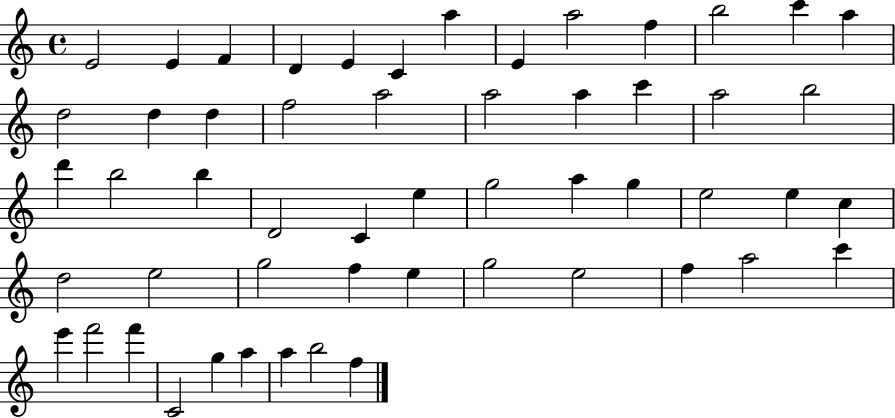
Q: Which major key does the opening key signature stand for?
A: C major